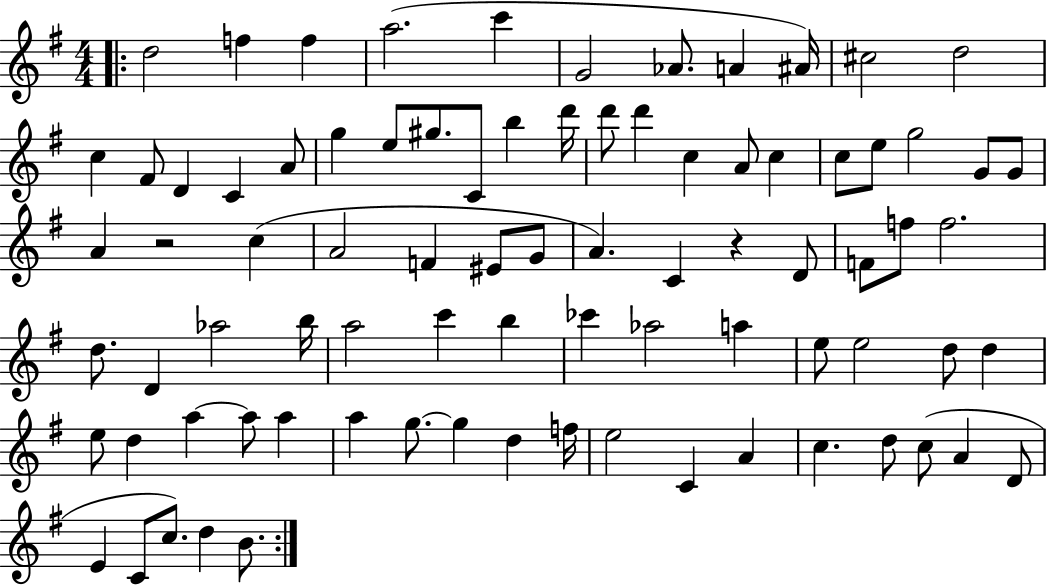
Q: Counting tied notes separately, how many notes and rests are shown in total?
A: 83